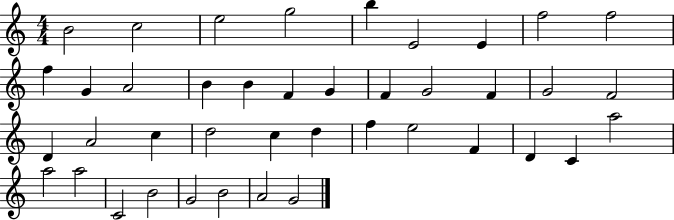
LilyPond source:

{
  \clef treble
  \numericTimeSignature
  \time 4/4
  \key c \major
  b'2 c''2 | e''2 g''2 | b''4 e'2 e'4 | f''2 f''2 | \break f''4 g'4 a'2 | b'4 b'4 f'4 g'4 | f'4 g'2 f'4 | g'2 f'2 | \break d'4 a'2 c''4 | d''2 c''4 d''4 | f''4 e''2 f'4 | d'4 c'4 a''2 | \break a''2 a''2 | c'2 b'2 | g'2 b'2 | a'2 g'2 | \break \bar "|."
}